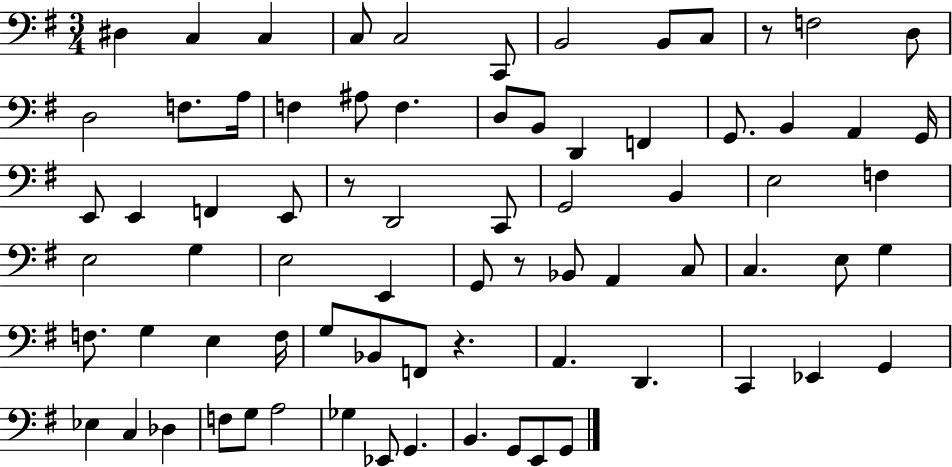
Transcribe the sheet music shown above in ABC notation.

X:1
T:
M:3/4
L:1/8
K:G clef=bass
^D,2 C,2 C,2 | C, C,4 C,, | B,,4 B,, C, | z =F,4 D, |
D,4 =F,3/2 A,/2 | =F,2 ^A, =F,3 | D, B,, D,,2 =F,,2 | G,,3/2 B,,2 A,,2 G,,/2 |
E,, E,,2 =F,,2 E,, | z D,,4 C,, | G,,4 B,,2 | E,4 =F,2 |
E,4 G,2 | E,4 E,,2 | G,, z _B,, A,,2 C, | C,3 E, G,2 |
=F,3/2 G,2 E,2 =F,/2 | G, _B,, =F,, z3 | A,,3 D,,3 | C,,2 _E,,2 G,,2 |
_E,2 C,2 _D,2 | =F, G, A,4 | _G,2 _E,, =G,,3 | B,,3 G,, E,, G,, |]